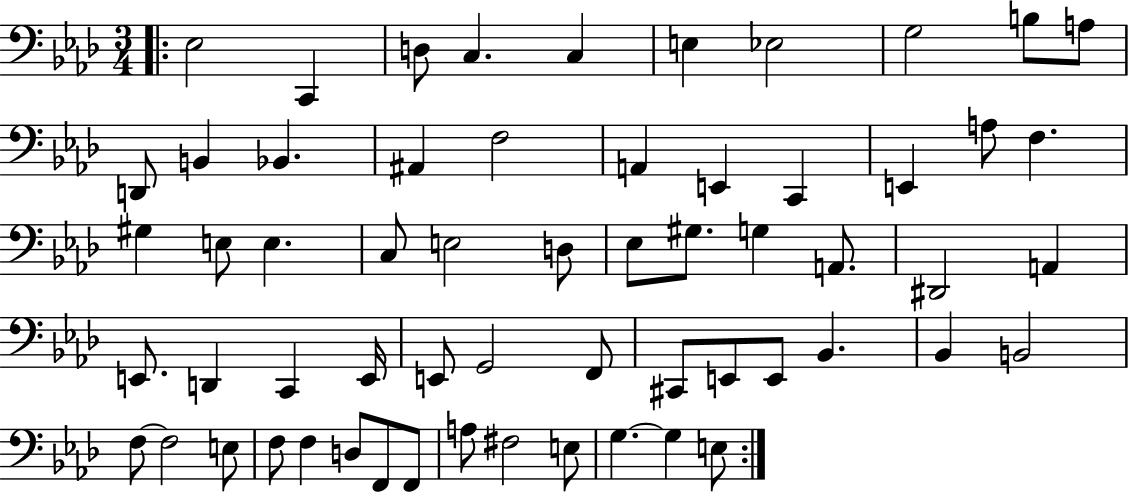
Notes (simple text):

Eb3/h C2/q D3/e C3/q. C3/q E3/q Eb3/h G3/h B3/e A3/e D2/e B2/q Bb2/q. A#2/q F3/h A2/q E2/q C2/q E2/q A3/e F3/q. G#3/q E3/e E3/q. C3/e E3/h D3/e Eb3/e G#3/e. G3/q A2/e. D#2/h A2/q E2/e. D2/q C2/q E2/s E2/e G2/h F2/e C#2/e E2/e E2/e Bb2/q. Bb2/q B2/h F3/e F3/h E3/e F3/e F3/q D3/e F2/e F2/e A3/e F#3/h E3/e G3/q. G3/q E3/e